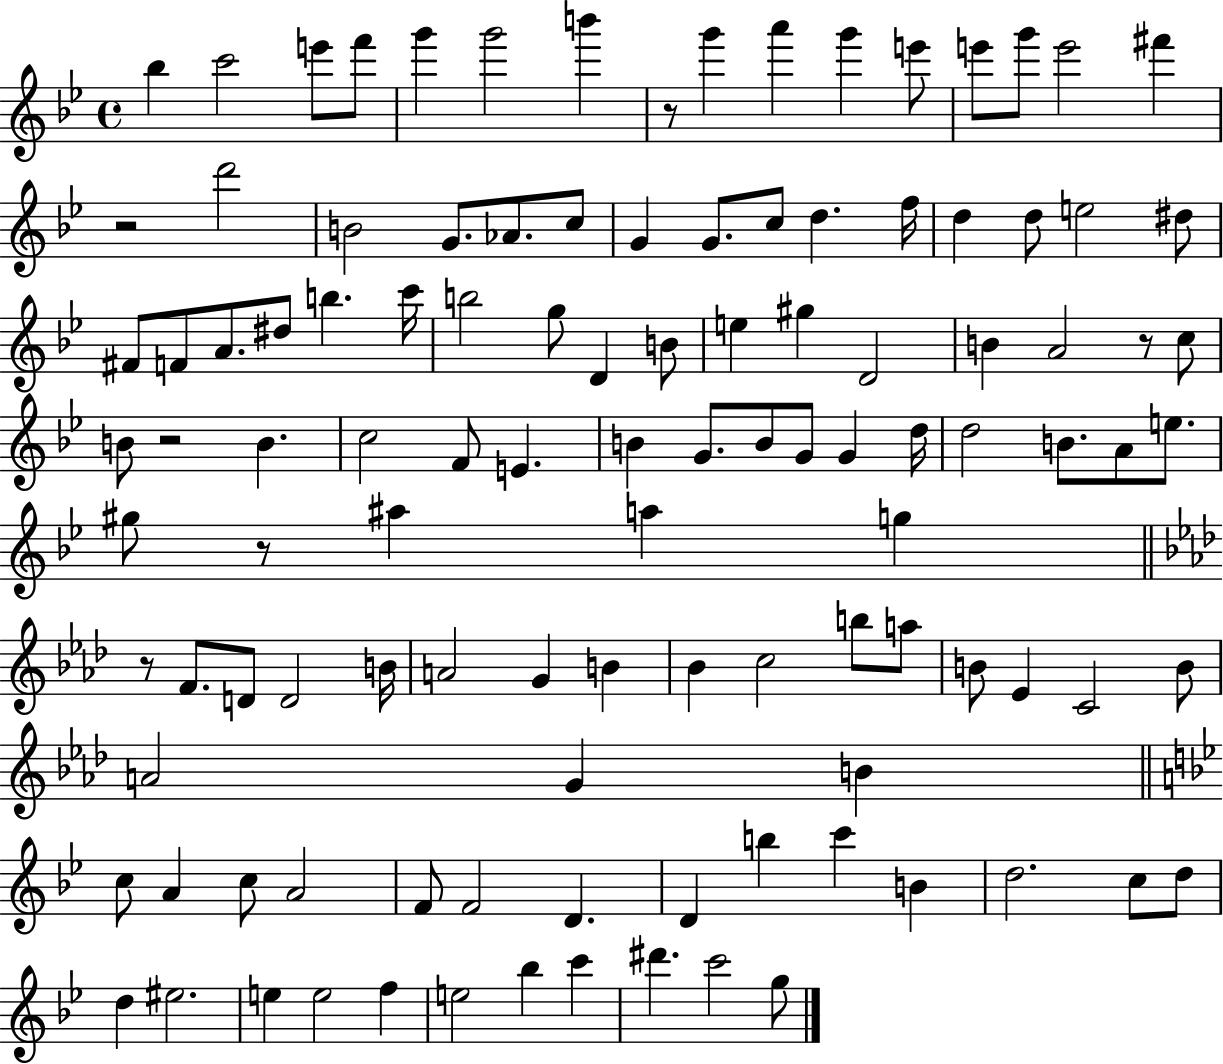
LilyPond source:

{
  \clef treble
  \time 4/4
  \defaultTimeSignature
  \key bes \major
  bes''4 c'''2 e'''8 f'''8 | g'''4 g'''2 b'''4 | r8 g'''4 a'''4 g'''4 e'''8 | e'''8 g'''8 e'''2 fis'''4 | \break r2 d'''2 | b'2 g'8. aes'8. c''8 | g'4 g'8. c''8 d''4. f''16 | d''4 d''8 e''2 dis''8 | \break fis'8 f'8 a'8. dis''8 b''4. c'''16 | b''2 g''8 d'4 b'8 | e''4 gis''4 d'2 | b'4 a'2 r8 c''8 | \break b'8 r2 b'4. | c''2 f'8 e'4. | b'4 g'8. b'8 g'8 g'4 d''16 | d''2 b'8. a'8 e''8. | \break gis''8 r8 ais''4 a''4 g''4 | \bar "||" \break \key f \minor r8 f'8. d'8 d'2 b'16 | a'2 g'4 b'4 | bes'4 c''2 b''8 a''8 | b'8 ees'4 c'2 b'8 | \break a'2 g'4 b'4 | \bar "||" \break \key bes \major c''8 a'4 c''8 a'2 | f'8 f'2 d'4. | d'4 b''4 c'''4 b'4 | d''2. c''8 d''8 | \break d''4 eis''2. | e''4 e''2 f''4 | e''2 bes''4 c'''4 | dis'''4. c'''2 g''8 | \break \bar "|."
}